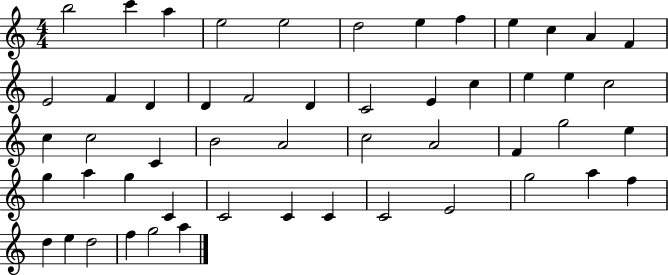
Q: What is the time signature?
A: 4/4